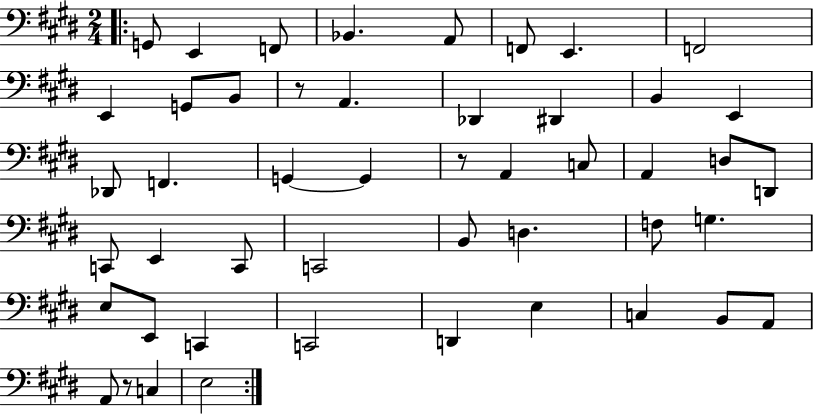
G2/e E2/q F2/e Bb2/q. A2/e F2/e E2/q. F2/h E2/q G2/e B2/e R/e A2/q. Db2/q D#2/q B2/q E2/q Db2/e F2/q. G2/q G2/q R/e A2/q C3/e A2/q D3/e D2/e C2/e E2/q C2/e C2/h B2/e D3/q. F3/e G3/q. E3/e E2/e C2/q C2/h D2/q E3/q C3/q B2/e A2/e A2/e R/e C3/q E3/h